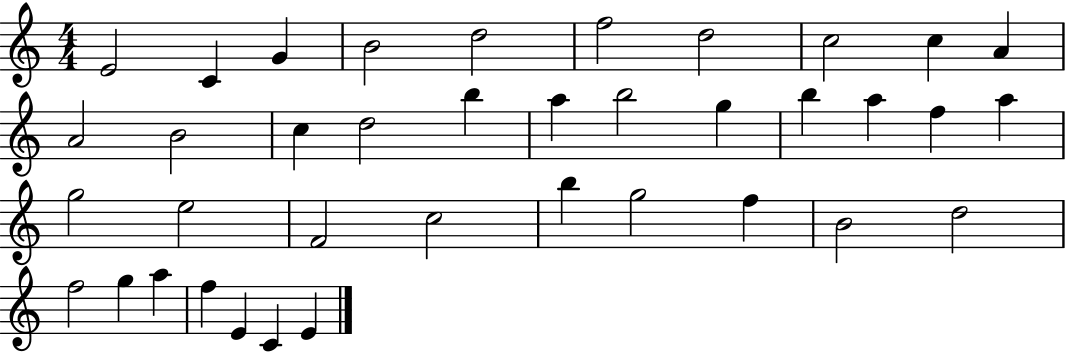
{
  \clef treble
  \numericTimeSignature
  \time 4/4
  \key c \major
  e'2 c'4 g'4 | b'2 d''2 | f''2 d''2 | c''2 c''4 a'4 | \break a'2 b'2 | c''4 d''2 b''4 | a''4 b''2 g''4 | b''4 a''4 f''4 a''4 | \break g''2 e''2 | f'2 c''2 | b''4 g''2 f''4 | b'2 d''2 | \break f''2 g''4 a''4 | f''4 e'4 c'4 e'4 | \bar "|."
}